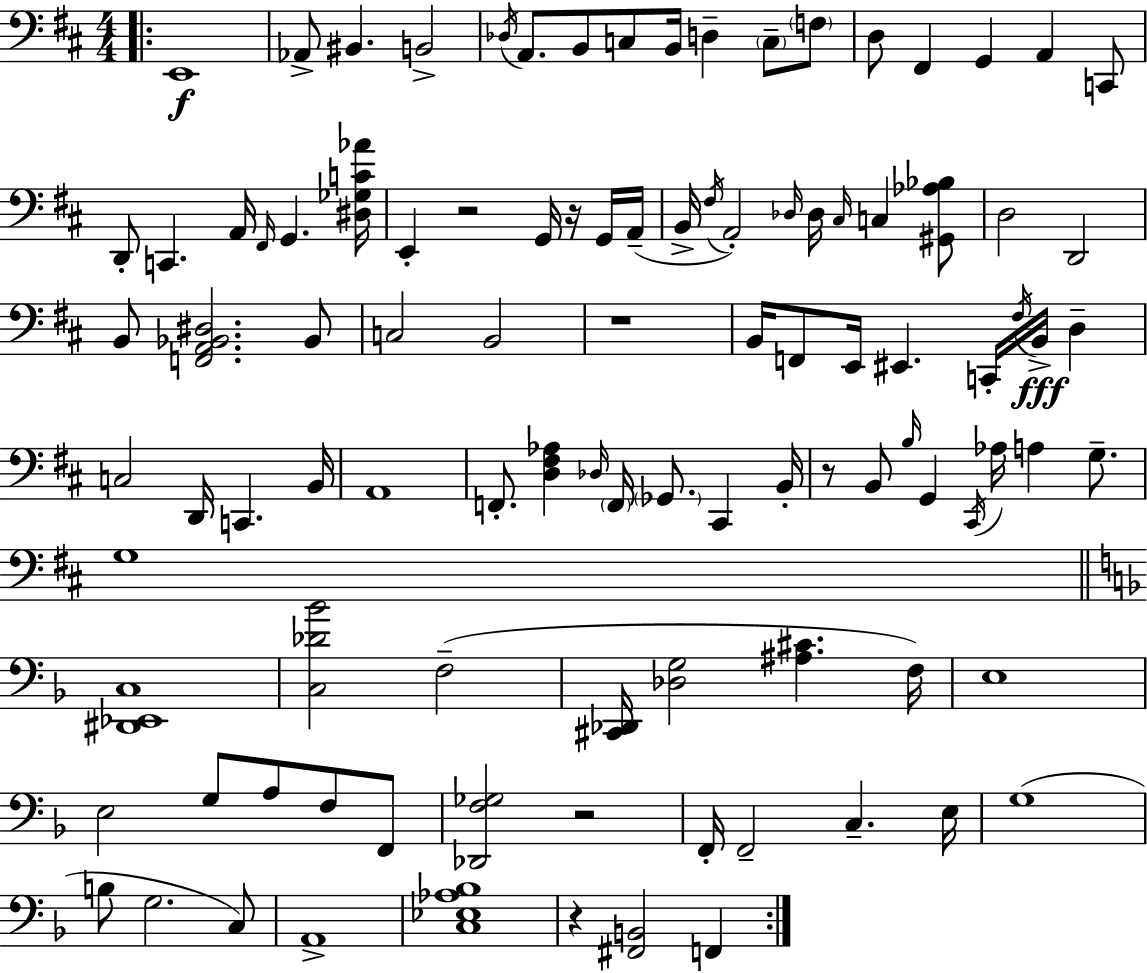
E2/w Ab2/e B#2/q. B2/h {Db3/s} A2/e. B2/e C3/e B2/s D3/q C3/e F3/e D3/e F#2/q G2/q A2/q C2/e D2/e C2/q. A2/s {F#2/s} G2/q. [D#3,Gb3,C4,Ab4]/s E2/q R/h G2/s R/s G2/s A2/s B2/s {F#3/s} A2/h {Db3/s} Db3/s {C#3/s} C3/q [G#2,Ab3,Bb3]/e D3/h D2/h B2/e [F2,A2,Bb2,D#3]/h. Bb2/e C3/h B2/h R/w B2/s F2/e E2/s E#2/q. C2/s {F#3/s} B2/s D3/q C3/h D2/s C2/q. B2/s A2/w F2/e. [D3,F#3,Ab3]/q {Db3/s} F2/s Gb2/e. C#2/q B2/s R/e B2/e {B3/s} G2/q {C#2/s} Ab3/s A3/q G3/e. G3/w [D#2,Eb2,C3]/w [C3,Db4,Bb4]/h F3/h [C#2,Db2]/s [Db3,G3]/h [A#3,C#4]/q. F3/s E3/w E3/h G3/e A3/e F3/e F2/e [Db2,F3,Gb3]/h R/h F2/s F2/h C3/q. E3/s G3/w B3/e G3/h. C3/e A2/w [C3,Eb3,Ab3,Bb3]/w R/q [F#2,B2]/h F2/q